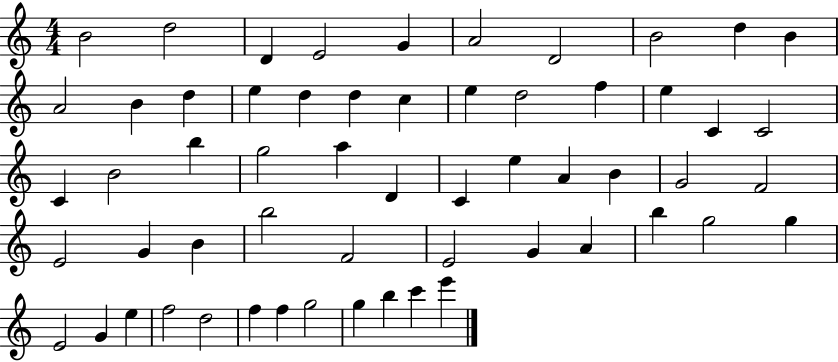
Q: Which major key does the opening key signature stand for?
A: C major